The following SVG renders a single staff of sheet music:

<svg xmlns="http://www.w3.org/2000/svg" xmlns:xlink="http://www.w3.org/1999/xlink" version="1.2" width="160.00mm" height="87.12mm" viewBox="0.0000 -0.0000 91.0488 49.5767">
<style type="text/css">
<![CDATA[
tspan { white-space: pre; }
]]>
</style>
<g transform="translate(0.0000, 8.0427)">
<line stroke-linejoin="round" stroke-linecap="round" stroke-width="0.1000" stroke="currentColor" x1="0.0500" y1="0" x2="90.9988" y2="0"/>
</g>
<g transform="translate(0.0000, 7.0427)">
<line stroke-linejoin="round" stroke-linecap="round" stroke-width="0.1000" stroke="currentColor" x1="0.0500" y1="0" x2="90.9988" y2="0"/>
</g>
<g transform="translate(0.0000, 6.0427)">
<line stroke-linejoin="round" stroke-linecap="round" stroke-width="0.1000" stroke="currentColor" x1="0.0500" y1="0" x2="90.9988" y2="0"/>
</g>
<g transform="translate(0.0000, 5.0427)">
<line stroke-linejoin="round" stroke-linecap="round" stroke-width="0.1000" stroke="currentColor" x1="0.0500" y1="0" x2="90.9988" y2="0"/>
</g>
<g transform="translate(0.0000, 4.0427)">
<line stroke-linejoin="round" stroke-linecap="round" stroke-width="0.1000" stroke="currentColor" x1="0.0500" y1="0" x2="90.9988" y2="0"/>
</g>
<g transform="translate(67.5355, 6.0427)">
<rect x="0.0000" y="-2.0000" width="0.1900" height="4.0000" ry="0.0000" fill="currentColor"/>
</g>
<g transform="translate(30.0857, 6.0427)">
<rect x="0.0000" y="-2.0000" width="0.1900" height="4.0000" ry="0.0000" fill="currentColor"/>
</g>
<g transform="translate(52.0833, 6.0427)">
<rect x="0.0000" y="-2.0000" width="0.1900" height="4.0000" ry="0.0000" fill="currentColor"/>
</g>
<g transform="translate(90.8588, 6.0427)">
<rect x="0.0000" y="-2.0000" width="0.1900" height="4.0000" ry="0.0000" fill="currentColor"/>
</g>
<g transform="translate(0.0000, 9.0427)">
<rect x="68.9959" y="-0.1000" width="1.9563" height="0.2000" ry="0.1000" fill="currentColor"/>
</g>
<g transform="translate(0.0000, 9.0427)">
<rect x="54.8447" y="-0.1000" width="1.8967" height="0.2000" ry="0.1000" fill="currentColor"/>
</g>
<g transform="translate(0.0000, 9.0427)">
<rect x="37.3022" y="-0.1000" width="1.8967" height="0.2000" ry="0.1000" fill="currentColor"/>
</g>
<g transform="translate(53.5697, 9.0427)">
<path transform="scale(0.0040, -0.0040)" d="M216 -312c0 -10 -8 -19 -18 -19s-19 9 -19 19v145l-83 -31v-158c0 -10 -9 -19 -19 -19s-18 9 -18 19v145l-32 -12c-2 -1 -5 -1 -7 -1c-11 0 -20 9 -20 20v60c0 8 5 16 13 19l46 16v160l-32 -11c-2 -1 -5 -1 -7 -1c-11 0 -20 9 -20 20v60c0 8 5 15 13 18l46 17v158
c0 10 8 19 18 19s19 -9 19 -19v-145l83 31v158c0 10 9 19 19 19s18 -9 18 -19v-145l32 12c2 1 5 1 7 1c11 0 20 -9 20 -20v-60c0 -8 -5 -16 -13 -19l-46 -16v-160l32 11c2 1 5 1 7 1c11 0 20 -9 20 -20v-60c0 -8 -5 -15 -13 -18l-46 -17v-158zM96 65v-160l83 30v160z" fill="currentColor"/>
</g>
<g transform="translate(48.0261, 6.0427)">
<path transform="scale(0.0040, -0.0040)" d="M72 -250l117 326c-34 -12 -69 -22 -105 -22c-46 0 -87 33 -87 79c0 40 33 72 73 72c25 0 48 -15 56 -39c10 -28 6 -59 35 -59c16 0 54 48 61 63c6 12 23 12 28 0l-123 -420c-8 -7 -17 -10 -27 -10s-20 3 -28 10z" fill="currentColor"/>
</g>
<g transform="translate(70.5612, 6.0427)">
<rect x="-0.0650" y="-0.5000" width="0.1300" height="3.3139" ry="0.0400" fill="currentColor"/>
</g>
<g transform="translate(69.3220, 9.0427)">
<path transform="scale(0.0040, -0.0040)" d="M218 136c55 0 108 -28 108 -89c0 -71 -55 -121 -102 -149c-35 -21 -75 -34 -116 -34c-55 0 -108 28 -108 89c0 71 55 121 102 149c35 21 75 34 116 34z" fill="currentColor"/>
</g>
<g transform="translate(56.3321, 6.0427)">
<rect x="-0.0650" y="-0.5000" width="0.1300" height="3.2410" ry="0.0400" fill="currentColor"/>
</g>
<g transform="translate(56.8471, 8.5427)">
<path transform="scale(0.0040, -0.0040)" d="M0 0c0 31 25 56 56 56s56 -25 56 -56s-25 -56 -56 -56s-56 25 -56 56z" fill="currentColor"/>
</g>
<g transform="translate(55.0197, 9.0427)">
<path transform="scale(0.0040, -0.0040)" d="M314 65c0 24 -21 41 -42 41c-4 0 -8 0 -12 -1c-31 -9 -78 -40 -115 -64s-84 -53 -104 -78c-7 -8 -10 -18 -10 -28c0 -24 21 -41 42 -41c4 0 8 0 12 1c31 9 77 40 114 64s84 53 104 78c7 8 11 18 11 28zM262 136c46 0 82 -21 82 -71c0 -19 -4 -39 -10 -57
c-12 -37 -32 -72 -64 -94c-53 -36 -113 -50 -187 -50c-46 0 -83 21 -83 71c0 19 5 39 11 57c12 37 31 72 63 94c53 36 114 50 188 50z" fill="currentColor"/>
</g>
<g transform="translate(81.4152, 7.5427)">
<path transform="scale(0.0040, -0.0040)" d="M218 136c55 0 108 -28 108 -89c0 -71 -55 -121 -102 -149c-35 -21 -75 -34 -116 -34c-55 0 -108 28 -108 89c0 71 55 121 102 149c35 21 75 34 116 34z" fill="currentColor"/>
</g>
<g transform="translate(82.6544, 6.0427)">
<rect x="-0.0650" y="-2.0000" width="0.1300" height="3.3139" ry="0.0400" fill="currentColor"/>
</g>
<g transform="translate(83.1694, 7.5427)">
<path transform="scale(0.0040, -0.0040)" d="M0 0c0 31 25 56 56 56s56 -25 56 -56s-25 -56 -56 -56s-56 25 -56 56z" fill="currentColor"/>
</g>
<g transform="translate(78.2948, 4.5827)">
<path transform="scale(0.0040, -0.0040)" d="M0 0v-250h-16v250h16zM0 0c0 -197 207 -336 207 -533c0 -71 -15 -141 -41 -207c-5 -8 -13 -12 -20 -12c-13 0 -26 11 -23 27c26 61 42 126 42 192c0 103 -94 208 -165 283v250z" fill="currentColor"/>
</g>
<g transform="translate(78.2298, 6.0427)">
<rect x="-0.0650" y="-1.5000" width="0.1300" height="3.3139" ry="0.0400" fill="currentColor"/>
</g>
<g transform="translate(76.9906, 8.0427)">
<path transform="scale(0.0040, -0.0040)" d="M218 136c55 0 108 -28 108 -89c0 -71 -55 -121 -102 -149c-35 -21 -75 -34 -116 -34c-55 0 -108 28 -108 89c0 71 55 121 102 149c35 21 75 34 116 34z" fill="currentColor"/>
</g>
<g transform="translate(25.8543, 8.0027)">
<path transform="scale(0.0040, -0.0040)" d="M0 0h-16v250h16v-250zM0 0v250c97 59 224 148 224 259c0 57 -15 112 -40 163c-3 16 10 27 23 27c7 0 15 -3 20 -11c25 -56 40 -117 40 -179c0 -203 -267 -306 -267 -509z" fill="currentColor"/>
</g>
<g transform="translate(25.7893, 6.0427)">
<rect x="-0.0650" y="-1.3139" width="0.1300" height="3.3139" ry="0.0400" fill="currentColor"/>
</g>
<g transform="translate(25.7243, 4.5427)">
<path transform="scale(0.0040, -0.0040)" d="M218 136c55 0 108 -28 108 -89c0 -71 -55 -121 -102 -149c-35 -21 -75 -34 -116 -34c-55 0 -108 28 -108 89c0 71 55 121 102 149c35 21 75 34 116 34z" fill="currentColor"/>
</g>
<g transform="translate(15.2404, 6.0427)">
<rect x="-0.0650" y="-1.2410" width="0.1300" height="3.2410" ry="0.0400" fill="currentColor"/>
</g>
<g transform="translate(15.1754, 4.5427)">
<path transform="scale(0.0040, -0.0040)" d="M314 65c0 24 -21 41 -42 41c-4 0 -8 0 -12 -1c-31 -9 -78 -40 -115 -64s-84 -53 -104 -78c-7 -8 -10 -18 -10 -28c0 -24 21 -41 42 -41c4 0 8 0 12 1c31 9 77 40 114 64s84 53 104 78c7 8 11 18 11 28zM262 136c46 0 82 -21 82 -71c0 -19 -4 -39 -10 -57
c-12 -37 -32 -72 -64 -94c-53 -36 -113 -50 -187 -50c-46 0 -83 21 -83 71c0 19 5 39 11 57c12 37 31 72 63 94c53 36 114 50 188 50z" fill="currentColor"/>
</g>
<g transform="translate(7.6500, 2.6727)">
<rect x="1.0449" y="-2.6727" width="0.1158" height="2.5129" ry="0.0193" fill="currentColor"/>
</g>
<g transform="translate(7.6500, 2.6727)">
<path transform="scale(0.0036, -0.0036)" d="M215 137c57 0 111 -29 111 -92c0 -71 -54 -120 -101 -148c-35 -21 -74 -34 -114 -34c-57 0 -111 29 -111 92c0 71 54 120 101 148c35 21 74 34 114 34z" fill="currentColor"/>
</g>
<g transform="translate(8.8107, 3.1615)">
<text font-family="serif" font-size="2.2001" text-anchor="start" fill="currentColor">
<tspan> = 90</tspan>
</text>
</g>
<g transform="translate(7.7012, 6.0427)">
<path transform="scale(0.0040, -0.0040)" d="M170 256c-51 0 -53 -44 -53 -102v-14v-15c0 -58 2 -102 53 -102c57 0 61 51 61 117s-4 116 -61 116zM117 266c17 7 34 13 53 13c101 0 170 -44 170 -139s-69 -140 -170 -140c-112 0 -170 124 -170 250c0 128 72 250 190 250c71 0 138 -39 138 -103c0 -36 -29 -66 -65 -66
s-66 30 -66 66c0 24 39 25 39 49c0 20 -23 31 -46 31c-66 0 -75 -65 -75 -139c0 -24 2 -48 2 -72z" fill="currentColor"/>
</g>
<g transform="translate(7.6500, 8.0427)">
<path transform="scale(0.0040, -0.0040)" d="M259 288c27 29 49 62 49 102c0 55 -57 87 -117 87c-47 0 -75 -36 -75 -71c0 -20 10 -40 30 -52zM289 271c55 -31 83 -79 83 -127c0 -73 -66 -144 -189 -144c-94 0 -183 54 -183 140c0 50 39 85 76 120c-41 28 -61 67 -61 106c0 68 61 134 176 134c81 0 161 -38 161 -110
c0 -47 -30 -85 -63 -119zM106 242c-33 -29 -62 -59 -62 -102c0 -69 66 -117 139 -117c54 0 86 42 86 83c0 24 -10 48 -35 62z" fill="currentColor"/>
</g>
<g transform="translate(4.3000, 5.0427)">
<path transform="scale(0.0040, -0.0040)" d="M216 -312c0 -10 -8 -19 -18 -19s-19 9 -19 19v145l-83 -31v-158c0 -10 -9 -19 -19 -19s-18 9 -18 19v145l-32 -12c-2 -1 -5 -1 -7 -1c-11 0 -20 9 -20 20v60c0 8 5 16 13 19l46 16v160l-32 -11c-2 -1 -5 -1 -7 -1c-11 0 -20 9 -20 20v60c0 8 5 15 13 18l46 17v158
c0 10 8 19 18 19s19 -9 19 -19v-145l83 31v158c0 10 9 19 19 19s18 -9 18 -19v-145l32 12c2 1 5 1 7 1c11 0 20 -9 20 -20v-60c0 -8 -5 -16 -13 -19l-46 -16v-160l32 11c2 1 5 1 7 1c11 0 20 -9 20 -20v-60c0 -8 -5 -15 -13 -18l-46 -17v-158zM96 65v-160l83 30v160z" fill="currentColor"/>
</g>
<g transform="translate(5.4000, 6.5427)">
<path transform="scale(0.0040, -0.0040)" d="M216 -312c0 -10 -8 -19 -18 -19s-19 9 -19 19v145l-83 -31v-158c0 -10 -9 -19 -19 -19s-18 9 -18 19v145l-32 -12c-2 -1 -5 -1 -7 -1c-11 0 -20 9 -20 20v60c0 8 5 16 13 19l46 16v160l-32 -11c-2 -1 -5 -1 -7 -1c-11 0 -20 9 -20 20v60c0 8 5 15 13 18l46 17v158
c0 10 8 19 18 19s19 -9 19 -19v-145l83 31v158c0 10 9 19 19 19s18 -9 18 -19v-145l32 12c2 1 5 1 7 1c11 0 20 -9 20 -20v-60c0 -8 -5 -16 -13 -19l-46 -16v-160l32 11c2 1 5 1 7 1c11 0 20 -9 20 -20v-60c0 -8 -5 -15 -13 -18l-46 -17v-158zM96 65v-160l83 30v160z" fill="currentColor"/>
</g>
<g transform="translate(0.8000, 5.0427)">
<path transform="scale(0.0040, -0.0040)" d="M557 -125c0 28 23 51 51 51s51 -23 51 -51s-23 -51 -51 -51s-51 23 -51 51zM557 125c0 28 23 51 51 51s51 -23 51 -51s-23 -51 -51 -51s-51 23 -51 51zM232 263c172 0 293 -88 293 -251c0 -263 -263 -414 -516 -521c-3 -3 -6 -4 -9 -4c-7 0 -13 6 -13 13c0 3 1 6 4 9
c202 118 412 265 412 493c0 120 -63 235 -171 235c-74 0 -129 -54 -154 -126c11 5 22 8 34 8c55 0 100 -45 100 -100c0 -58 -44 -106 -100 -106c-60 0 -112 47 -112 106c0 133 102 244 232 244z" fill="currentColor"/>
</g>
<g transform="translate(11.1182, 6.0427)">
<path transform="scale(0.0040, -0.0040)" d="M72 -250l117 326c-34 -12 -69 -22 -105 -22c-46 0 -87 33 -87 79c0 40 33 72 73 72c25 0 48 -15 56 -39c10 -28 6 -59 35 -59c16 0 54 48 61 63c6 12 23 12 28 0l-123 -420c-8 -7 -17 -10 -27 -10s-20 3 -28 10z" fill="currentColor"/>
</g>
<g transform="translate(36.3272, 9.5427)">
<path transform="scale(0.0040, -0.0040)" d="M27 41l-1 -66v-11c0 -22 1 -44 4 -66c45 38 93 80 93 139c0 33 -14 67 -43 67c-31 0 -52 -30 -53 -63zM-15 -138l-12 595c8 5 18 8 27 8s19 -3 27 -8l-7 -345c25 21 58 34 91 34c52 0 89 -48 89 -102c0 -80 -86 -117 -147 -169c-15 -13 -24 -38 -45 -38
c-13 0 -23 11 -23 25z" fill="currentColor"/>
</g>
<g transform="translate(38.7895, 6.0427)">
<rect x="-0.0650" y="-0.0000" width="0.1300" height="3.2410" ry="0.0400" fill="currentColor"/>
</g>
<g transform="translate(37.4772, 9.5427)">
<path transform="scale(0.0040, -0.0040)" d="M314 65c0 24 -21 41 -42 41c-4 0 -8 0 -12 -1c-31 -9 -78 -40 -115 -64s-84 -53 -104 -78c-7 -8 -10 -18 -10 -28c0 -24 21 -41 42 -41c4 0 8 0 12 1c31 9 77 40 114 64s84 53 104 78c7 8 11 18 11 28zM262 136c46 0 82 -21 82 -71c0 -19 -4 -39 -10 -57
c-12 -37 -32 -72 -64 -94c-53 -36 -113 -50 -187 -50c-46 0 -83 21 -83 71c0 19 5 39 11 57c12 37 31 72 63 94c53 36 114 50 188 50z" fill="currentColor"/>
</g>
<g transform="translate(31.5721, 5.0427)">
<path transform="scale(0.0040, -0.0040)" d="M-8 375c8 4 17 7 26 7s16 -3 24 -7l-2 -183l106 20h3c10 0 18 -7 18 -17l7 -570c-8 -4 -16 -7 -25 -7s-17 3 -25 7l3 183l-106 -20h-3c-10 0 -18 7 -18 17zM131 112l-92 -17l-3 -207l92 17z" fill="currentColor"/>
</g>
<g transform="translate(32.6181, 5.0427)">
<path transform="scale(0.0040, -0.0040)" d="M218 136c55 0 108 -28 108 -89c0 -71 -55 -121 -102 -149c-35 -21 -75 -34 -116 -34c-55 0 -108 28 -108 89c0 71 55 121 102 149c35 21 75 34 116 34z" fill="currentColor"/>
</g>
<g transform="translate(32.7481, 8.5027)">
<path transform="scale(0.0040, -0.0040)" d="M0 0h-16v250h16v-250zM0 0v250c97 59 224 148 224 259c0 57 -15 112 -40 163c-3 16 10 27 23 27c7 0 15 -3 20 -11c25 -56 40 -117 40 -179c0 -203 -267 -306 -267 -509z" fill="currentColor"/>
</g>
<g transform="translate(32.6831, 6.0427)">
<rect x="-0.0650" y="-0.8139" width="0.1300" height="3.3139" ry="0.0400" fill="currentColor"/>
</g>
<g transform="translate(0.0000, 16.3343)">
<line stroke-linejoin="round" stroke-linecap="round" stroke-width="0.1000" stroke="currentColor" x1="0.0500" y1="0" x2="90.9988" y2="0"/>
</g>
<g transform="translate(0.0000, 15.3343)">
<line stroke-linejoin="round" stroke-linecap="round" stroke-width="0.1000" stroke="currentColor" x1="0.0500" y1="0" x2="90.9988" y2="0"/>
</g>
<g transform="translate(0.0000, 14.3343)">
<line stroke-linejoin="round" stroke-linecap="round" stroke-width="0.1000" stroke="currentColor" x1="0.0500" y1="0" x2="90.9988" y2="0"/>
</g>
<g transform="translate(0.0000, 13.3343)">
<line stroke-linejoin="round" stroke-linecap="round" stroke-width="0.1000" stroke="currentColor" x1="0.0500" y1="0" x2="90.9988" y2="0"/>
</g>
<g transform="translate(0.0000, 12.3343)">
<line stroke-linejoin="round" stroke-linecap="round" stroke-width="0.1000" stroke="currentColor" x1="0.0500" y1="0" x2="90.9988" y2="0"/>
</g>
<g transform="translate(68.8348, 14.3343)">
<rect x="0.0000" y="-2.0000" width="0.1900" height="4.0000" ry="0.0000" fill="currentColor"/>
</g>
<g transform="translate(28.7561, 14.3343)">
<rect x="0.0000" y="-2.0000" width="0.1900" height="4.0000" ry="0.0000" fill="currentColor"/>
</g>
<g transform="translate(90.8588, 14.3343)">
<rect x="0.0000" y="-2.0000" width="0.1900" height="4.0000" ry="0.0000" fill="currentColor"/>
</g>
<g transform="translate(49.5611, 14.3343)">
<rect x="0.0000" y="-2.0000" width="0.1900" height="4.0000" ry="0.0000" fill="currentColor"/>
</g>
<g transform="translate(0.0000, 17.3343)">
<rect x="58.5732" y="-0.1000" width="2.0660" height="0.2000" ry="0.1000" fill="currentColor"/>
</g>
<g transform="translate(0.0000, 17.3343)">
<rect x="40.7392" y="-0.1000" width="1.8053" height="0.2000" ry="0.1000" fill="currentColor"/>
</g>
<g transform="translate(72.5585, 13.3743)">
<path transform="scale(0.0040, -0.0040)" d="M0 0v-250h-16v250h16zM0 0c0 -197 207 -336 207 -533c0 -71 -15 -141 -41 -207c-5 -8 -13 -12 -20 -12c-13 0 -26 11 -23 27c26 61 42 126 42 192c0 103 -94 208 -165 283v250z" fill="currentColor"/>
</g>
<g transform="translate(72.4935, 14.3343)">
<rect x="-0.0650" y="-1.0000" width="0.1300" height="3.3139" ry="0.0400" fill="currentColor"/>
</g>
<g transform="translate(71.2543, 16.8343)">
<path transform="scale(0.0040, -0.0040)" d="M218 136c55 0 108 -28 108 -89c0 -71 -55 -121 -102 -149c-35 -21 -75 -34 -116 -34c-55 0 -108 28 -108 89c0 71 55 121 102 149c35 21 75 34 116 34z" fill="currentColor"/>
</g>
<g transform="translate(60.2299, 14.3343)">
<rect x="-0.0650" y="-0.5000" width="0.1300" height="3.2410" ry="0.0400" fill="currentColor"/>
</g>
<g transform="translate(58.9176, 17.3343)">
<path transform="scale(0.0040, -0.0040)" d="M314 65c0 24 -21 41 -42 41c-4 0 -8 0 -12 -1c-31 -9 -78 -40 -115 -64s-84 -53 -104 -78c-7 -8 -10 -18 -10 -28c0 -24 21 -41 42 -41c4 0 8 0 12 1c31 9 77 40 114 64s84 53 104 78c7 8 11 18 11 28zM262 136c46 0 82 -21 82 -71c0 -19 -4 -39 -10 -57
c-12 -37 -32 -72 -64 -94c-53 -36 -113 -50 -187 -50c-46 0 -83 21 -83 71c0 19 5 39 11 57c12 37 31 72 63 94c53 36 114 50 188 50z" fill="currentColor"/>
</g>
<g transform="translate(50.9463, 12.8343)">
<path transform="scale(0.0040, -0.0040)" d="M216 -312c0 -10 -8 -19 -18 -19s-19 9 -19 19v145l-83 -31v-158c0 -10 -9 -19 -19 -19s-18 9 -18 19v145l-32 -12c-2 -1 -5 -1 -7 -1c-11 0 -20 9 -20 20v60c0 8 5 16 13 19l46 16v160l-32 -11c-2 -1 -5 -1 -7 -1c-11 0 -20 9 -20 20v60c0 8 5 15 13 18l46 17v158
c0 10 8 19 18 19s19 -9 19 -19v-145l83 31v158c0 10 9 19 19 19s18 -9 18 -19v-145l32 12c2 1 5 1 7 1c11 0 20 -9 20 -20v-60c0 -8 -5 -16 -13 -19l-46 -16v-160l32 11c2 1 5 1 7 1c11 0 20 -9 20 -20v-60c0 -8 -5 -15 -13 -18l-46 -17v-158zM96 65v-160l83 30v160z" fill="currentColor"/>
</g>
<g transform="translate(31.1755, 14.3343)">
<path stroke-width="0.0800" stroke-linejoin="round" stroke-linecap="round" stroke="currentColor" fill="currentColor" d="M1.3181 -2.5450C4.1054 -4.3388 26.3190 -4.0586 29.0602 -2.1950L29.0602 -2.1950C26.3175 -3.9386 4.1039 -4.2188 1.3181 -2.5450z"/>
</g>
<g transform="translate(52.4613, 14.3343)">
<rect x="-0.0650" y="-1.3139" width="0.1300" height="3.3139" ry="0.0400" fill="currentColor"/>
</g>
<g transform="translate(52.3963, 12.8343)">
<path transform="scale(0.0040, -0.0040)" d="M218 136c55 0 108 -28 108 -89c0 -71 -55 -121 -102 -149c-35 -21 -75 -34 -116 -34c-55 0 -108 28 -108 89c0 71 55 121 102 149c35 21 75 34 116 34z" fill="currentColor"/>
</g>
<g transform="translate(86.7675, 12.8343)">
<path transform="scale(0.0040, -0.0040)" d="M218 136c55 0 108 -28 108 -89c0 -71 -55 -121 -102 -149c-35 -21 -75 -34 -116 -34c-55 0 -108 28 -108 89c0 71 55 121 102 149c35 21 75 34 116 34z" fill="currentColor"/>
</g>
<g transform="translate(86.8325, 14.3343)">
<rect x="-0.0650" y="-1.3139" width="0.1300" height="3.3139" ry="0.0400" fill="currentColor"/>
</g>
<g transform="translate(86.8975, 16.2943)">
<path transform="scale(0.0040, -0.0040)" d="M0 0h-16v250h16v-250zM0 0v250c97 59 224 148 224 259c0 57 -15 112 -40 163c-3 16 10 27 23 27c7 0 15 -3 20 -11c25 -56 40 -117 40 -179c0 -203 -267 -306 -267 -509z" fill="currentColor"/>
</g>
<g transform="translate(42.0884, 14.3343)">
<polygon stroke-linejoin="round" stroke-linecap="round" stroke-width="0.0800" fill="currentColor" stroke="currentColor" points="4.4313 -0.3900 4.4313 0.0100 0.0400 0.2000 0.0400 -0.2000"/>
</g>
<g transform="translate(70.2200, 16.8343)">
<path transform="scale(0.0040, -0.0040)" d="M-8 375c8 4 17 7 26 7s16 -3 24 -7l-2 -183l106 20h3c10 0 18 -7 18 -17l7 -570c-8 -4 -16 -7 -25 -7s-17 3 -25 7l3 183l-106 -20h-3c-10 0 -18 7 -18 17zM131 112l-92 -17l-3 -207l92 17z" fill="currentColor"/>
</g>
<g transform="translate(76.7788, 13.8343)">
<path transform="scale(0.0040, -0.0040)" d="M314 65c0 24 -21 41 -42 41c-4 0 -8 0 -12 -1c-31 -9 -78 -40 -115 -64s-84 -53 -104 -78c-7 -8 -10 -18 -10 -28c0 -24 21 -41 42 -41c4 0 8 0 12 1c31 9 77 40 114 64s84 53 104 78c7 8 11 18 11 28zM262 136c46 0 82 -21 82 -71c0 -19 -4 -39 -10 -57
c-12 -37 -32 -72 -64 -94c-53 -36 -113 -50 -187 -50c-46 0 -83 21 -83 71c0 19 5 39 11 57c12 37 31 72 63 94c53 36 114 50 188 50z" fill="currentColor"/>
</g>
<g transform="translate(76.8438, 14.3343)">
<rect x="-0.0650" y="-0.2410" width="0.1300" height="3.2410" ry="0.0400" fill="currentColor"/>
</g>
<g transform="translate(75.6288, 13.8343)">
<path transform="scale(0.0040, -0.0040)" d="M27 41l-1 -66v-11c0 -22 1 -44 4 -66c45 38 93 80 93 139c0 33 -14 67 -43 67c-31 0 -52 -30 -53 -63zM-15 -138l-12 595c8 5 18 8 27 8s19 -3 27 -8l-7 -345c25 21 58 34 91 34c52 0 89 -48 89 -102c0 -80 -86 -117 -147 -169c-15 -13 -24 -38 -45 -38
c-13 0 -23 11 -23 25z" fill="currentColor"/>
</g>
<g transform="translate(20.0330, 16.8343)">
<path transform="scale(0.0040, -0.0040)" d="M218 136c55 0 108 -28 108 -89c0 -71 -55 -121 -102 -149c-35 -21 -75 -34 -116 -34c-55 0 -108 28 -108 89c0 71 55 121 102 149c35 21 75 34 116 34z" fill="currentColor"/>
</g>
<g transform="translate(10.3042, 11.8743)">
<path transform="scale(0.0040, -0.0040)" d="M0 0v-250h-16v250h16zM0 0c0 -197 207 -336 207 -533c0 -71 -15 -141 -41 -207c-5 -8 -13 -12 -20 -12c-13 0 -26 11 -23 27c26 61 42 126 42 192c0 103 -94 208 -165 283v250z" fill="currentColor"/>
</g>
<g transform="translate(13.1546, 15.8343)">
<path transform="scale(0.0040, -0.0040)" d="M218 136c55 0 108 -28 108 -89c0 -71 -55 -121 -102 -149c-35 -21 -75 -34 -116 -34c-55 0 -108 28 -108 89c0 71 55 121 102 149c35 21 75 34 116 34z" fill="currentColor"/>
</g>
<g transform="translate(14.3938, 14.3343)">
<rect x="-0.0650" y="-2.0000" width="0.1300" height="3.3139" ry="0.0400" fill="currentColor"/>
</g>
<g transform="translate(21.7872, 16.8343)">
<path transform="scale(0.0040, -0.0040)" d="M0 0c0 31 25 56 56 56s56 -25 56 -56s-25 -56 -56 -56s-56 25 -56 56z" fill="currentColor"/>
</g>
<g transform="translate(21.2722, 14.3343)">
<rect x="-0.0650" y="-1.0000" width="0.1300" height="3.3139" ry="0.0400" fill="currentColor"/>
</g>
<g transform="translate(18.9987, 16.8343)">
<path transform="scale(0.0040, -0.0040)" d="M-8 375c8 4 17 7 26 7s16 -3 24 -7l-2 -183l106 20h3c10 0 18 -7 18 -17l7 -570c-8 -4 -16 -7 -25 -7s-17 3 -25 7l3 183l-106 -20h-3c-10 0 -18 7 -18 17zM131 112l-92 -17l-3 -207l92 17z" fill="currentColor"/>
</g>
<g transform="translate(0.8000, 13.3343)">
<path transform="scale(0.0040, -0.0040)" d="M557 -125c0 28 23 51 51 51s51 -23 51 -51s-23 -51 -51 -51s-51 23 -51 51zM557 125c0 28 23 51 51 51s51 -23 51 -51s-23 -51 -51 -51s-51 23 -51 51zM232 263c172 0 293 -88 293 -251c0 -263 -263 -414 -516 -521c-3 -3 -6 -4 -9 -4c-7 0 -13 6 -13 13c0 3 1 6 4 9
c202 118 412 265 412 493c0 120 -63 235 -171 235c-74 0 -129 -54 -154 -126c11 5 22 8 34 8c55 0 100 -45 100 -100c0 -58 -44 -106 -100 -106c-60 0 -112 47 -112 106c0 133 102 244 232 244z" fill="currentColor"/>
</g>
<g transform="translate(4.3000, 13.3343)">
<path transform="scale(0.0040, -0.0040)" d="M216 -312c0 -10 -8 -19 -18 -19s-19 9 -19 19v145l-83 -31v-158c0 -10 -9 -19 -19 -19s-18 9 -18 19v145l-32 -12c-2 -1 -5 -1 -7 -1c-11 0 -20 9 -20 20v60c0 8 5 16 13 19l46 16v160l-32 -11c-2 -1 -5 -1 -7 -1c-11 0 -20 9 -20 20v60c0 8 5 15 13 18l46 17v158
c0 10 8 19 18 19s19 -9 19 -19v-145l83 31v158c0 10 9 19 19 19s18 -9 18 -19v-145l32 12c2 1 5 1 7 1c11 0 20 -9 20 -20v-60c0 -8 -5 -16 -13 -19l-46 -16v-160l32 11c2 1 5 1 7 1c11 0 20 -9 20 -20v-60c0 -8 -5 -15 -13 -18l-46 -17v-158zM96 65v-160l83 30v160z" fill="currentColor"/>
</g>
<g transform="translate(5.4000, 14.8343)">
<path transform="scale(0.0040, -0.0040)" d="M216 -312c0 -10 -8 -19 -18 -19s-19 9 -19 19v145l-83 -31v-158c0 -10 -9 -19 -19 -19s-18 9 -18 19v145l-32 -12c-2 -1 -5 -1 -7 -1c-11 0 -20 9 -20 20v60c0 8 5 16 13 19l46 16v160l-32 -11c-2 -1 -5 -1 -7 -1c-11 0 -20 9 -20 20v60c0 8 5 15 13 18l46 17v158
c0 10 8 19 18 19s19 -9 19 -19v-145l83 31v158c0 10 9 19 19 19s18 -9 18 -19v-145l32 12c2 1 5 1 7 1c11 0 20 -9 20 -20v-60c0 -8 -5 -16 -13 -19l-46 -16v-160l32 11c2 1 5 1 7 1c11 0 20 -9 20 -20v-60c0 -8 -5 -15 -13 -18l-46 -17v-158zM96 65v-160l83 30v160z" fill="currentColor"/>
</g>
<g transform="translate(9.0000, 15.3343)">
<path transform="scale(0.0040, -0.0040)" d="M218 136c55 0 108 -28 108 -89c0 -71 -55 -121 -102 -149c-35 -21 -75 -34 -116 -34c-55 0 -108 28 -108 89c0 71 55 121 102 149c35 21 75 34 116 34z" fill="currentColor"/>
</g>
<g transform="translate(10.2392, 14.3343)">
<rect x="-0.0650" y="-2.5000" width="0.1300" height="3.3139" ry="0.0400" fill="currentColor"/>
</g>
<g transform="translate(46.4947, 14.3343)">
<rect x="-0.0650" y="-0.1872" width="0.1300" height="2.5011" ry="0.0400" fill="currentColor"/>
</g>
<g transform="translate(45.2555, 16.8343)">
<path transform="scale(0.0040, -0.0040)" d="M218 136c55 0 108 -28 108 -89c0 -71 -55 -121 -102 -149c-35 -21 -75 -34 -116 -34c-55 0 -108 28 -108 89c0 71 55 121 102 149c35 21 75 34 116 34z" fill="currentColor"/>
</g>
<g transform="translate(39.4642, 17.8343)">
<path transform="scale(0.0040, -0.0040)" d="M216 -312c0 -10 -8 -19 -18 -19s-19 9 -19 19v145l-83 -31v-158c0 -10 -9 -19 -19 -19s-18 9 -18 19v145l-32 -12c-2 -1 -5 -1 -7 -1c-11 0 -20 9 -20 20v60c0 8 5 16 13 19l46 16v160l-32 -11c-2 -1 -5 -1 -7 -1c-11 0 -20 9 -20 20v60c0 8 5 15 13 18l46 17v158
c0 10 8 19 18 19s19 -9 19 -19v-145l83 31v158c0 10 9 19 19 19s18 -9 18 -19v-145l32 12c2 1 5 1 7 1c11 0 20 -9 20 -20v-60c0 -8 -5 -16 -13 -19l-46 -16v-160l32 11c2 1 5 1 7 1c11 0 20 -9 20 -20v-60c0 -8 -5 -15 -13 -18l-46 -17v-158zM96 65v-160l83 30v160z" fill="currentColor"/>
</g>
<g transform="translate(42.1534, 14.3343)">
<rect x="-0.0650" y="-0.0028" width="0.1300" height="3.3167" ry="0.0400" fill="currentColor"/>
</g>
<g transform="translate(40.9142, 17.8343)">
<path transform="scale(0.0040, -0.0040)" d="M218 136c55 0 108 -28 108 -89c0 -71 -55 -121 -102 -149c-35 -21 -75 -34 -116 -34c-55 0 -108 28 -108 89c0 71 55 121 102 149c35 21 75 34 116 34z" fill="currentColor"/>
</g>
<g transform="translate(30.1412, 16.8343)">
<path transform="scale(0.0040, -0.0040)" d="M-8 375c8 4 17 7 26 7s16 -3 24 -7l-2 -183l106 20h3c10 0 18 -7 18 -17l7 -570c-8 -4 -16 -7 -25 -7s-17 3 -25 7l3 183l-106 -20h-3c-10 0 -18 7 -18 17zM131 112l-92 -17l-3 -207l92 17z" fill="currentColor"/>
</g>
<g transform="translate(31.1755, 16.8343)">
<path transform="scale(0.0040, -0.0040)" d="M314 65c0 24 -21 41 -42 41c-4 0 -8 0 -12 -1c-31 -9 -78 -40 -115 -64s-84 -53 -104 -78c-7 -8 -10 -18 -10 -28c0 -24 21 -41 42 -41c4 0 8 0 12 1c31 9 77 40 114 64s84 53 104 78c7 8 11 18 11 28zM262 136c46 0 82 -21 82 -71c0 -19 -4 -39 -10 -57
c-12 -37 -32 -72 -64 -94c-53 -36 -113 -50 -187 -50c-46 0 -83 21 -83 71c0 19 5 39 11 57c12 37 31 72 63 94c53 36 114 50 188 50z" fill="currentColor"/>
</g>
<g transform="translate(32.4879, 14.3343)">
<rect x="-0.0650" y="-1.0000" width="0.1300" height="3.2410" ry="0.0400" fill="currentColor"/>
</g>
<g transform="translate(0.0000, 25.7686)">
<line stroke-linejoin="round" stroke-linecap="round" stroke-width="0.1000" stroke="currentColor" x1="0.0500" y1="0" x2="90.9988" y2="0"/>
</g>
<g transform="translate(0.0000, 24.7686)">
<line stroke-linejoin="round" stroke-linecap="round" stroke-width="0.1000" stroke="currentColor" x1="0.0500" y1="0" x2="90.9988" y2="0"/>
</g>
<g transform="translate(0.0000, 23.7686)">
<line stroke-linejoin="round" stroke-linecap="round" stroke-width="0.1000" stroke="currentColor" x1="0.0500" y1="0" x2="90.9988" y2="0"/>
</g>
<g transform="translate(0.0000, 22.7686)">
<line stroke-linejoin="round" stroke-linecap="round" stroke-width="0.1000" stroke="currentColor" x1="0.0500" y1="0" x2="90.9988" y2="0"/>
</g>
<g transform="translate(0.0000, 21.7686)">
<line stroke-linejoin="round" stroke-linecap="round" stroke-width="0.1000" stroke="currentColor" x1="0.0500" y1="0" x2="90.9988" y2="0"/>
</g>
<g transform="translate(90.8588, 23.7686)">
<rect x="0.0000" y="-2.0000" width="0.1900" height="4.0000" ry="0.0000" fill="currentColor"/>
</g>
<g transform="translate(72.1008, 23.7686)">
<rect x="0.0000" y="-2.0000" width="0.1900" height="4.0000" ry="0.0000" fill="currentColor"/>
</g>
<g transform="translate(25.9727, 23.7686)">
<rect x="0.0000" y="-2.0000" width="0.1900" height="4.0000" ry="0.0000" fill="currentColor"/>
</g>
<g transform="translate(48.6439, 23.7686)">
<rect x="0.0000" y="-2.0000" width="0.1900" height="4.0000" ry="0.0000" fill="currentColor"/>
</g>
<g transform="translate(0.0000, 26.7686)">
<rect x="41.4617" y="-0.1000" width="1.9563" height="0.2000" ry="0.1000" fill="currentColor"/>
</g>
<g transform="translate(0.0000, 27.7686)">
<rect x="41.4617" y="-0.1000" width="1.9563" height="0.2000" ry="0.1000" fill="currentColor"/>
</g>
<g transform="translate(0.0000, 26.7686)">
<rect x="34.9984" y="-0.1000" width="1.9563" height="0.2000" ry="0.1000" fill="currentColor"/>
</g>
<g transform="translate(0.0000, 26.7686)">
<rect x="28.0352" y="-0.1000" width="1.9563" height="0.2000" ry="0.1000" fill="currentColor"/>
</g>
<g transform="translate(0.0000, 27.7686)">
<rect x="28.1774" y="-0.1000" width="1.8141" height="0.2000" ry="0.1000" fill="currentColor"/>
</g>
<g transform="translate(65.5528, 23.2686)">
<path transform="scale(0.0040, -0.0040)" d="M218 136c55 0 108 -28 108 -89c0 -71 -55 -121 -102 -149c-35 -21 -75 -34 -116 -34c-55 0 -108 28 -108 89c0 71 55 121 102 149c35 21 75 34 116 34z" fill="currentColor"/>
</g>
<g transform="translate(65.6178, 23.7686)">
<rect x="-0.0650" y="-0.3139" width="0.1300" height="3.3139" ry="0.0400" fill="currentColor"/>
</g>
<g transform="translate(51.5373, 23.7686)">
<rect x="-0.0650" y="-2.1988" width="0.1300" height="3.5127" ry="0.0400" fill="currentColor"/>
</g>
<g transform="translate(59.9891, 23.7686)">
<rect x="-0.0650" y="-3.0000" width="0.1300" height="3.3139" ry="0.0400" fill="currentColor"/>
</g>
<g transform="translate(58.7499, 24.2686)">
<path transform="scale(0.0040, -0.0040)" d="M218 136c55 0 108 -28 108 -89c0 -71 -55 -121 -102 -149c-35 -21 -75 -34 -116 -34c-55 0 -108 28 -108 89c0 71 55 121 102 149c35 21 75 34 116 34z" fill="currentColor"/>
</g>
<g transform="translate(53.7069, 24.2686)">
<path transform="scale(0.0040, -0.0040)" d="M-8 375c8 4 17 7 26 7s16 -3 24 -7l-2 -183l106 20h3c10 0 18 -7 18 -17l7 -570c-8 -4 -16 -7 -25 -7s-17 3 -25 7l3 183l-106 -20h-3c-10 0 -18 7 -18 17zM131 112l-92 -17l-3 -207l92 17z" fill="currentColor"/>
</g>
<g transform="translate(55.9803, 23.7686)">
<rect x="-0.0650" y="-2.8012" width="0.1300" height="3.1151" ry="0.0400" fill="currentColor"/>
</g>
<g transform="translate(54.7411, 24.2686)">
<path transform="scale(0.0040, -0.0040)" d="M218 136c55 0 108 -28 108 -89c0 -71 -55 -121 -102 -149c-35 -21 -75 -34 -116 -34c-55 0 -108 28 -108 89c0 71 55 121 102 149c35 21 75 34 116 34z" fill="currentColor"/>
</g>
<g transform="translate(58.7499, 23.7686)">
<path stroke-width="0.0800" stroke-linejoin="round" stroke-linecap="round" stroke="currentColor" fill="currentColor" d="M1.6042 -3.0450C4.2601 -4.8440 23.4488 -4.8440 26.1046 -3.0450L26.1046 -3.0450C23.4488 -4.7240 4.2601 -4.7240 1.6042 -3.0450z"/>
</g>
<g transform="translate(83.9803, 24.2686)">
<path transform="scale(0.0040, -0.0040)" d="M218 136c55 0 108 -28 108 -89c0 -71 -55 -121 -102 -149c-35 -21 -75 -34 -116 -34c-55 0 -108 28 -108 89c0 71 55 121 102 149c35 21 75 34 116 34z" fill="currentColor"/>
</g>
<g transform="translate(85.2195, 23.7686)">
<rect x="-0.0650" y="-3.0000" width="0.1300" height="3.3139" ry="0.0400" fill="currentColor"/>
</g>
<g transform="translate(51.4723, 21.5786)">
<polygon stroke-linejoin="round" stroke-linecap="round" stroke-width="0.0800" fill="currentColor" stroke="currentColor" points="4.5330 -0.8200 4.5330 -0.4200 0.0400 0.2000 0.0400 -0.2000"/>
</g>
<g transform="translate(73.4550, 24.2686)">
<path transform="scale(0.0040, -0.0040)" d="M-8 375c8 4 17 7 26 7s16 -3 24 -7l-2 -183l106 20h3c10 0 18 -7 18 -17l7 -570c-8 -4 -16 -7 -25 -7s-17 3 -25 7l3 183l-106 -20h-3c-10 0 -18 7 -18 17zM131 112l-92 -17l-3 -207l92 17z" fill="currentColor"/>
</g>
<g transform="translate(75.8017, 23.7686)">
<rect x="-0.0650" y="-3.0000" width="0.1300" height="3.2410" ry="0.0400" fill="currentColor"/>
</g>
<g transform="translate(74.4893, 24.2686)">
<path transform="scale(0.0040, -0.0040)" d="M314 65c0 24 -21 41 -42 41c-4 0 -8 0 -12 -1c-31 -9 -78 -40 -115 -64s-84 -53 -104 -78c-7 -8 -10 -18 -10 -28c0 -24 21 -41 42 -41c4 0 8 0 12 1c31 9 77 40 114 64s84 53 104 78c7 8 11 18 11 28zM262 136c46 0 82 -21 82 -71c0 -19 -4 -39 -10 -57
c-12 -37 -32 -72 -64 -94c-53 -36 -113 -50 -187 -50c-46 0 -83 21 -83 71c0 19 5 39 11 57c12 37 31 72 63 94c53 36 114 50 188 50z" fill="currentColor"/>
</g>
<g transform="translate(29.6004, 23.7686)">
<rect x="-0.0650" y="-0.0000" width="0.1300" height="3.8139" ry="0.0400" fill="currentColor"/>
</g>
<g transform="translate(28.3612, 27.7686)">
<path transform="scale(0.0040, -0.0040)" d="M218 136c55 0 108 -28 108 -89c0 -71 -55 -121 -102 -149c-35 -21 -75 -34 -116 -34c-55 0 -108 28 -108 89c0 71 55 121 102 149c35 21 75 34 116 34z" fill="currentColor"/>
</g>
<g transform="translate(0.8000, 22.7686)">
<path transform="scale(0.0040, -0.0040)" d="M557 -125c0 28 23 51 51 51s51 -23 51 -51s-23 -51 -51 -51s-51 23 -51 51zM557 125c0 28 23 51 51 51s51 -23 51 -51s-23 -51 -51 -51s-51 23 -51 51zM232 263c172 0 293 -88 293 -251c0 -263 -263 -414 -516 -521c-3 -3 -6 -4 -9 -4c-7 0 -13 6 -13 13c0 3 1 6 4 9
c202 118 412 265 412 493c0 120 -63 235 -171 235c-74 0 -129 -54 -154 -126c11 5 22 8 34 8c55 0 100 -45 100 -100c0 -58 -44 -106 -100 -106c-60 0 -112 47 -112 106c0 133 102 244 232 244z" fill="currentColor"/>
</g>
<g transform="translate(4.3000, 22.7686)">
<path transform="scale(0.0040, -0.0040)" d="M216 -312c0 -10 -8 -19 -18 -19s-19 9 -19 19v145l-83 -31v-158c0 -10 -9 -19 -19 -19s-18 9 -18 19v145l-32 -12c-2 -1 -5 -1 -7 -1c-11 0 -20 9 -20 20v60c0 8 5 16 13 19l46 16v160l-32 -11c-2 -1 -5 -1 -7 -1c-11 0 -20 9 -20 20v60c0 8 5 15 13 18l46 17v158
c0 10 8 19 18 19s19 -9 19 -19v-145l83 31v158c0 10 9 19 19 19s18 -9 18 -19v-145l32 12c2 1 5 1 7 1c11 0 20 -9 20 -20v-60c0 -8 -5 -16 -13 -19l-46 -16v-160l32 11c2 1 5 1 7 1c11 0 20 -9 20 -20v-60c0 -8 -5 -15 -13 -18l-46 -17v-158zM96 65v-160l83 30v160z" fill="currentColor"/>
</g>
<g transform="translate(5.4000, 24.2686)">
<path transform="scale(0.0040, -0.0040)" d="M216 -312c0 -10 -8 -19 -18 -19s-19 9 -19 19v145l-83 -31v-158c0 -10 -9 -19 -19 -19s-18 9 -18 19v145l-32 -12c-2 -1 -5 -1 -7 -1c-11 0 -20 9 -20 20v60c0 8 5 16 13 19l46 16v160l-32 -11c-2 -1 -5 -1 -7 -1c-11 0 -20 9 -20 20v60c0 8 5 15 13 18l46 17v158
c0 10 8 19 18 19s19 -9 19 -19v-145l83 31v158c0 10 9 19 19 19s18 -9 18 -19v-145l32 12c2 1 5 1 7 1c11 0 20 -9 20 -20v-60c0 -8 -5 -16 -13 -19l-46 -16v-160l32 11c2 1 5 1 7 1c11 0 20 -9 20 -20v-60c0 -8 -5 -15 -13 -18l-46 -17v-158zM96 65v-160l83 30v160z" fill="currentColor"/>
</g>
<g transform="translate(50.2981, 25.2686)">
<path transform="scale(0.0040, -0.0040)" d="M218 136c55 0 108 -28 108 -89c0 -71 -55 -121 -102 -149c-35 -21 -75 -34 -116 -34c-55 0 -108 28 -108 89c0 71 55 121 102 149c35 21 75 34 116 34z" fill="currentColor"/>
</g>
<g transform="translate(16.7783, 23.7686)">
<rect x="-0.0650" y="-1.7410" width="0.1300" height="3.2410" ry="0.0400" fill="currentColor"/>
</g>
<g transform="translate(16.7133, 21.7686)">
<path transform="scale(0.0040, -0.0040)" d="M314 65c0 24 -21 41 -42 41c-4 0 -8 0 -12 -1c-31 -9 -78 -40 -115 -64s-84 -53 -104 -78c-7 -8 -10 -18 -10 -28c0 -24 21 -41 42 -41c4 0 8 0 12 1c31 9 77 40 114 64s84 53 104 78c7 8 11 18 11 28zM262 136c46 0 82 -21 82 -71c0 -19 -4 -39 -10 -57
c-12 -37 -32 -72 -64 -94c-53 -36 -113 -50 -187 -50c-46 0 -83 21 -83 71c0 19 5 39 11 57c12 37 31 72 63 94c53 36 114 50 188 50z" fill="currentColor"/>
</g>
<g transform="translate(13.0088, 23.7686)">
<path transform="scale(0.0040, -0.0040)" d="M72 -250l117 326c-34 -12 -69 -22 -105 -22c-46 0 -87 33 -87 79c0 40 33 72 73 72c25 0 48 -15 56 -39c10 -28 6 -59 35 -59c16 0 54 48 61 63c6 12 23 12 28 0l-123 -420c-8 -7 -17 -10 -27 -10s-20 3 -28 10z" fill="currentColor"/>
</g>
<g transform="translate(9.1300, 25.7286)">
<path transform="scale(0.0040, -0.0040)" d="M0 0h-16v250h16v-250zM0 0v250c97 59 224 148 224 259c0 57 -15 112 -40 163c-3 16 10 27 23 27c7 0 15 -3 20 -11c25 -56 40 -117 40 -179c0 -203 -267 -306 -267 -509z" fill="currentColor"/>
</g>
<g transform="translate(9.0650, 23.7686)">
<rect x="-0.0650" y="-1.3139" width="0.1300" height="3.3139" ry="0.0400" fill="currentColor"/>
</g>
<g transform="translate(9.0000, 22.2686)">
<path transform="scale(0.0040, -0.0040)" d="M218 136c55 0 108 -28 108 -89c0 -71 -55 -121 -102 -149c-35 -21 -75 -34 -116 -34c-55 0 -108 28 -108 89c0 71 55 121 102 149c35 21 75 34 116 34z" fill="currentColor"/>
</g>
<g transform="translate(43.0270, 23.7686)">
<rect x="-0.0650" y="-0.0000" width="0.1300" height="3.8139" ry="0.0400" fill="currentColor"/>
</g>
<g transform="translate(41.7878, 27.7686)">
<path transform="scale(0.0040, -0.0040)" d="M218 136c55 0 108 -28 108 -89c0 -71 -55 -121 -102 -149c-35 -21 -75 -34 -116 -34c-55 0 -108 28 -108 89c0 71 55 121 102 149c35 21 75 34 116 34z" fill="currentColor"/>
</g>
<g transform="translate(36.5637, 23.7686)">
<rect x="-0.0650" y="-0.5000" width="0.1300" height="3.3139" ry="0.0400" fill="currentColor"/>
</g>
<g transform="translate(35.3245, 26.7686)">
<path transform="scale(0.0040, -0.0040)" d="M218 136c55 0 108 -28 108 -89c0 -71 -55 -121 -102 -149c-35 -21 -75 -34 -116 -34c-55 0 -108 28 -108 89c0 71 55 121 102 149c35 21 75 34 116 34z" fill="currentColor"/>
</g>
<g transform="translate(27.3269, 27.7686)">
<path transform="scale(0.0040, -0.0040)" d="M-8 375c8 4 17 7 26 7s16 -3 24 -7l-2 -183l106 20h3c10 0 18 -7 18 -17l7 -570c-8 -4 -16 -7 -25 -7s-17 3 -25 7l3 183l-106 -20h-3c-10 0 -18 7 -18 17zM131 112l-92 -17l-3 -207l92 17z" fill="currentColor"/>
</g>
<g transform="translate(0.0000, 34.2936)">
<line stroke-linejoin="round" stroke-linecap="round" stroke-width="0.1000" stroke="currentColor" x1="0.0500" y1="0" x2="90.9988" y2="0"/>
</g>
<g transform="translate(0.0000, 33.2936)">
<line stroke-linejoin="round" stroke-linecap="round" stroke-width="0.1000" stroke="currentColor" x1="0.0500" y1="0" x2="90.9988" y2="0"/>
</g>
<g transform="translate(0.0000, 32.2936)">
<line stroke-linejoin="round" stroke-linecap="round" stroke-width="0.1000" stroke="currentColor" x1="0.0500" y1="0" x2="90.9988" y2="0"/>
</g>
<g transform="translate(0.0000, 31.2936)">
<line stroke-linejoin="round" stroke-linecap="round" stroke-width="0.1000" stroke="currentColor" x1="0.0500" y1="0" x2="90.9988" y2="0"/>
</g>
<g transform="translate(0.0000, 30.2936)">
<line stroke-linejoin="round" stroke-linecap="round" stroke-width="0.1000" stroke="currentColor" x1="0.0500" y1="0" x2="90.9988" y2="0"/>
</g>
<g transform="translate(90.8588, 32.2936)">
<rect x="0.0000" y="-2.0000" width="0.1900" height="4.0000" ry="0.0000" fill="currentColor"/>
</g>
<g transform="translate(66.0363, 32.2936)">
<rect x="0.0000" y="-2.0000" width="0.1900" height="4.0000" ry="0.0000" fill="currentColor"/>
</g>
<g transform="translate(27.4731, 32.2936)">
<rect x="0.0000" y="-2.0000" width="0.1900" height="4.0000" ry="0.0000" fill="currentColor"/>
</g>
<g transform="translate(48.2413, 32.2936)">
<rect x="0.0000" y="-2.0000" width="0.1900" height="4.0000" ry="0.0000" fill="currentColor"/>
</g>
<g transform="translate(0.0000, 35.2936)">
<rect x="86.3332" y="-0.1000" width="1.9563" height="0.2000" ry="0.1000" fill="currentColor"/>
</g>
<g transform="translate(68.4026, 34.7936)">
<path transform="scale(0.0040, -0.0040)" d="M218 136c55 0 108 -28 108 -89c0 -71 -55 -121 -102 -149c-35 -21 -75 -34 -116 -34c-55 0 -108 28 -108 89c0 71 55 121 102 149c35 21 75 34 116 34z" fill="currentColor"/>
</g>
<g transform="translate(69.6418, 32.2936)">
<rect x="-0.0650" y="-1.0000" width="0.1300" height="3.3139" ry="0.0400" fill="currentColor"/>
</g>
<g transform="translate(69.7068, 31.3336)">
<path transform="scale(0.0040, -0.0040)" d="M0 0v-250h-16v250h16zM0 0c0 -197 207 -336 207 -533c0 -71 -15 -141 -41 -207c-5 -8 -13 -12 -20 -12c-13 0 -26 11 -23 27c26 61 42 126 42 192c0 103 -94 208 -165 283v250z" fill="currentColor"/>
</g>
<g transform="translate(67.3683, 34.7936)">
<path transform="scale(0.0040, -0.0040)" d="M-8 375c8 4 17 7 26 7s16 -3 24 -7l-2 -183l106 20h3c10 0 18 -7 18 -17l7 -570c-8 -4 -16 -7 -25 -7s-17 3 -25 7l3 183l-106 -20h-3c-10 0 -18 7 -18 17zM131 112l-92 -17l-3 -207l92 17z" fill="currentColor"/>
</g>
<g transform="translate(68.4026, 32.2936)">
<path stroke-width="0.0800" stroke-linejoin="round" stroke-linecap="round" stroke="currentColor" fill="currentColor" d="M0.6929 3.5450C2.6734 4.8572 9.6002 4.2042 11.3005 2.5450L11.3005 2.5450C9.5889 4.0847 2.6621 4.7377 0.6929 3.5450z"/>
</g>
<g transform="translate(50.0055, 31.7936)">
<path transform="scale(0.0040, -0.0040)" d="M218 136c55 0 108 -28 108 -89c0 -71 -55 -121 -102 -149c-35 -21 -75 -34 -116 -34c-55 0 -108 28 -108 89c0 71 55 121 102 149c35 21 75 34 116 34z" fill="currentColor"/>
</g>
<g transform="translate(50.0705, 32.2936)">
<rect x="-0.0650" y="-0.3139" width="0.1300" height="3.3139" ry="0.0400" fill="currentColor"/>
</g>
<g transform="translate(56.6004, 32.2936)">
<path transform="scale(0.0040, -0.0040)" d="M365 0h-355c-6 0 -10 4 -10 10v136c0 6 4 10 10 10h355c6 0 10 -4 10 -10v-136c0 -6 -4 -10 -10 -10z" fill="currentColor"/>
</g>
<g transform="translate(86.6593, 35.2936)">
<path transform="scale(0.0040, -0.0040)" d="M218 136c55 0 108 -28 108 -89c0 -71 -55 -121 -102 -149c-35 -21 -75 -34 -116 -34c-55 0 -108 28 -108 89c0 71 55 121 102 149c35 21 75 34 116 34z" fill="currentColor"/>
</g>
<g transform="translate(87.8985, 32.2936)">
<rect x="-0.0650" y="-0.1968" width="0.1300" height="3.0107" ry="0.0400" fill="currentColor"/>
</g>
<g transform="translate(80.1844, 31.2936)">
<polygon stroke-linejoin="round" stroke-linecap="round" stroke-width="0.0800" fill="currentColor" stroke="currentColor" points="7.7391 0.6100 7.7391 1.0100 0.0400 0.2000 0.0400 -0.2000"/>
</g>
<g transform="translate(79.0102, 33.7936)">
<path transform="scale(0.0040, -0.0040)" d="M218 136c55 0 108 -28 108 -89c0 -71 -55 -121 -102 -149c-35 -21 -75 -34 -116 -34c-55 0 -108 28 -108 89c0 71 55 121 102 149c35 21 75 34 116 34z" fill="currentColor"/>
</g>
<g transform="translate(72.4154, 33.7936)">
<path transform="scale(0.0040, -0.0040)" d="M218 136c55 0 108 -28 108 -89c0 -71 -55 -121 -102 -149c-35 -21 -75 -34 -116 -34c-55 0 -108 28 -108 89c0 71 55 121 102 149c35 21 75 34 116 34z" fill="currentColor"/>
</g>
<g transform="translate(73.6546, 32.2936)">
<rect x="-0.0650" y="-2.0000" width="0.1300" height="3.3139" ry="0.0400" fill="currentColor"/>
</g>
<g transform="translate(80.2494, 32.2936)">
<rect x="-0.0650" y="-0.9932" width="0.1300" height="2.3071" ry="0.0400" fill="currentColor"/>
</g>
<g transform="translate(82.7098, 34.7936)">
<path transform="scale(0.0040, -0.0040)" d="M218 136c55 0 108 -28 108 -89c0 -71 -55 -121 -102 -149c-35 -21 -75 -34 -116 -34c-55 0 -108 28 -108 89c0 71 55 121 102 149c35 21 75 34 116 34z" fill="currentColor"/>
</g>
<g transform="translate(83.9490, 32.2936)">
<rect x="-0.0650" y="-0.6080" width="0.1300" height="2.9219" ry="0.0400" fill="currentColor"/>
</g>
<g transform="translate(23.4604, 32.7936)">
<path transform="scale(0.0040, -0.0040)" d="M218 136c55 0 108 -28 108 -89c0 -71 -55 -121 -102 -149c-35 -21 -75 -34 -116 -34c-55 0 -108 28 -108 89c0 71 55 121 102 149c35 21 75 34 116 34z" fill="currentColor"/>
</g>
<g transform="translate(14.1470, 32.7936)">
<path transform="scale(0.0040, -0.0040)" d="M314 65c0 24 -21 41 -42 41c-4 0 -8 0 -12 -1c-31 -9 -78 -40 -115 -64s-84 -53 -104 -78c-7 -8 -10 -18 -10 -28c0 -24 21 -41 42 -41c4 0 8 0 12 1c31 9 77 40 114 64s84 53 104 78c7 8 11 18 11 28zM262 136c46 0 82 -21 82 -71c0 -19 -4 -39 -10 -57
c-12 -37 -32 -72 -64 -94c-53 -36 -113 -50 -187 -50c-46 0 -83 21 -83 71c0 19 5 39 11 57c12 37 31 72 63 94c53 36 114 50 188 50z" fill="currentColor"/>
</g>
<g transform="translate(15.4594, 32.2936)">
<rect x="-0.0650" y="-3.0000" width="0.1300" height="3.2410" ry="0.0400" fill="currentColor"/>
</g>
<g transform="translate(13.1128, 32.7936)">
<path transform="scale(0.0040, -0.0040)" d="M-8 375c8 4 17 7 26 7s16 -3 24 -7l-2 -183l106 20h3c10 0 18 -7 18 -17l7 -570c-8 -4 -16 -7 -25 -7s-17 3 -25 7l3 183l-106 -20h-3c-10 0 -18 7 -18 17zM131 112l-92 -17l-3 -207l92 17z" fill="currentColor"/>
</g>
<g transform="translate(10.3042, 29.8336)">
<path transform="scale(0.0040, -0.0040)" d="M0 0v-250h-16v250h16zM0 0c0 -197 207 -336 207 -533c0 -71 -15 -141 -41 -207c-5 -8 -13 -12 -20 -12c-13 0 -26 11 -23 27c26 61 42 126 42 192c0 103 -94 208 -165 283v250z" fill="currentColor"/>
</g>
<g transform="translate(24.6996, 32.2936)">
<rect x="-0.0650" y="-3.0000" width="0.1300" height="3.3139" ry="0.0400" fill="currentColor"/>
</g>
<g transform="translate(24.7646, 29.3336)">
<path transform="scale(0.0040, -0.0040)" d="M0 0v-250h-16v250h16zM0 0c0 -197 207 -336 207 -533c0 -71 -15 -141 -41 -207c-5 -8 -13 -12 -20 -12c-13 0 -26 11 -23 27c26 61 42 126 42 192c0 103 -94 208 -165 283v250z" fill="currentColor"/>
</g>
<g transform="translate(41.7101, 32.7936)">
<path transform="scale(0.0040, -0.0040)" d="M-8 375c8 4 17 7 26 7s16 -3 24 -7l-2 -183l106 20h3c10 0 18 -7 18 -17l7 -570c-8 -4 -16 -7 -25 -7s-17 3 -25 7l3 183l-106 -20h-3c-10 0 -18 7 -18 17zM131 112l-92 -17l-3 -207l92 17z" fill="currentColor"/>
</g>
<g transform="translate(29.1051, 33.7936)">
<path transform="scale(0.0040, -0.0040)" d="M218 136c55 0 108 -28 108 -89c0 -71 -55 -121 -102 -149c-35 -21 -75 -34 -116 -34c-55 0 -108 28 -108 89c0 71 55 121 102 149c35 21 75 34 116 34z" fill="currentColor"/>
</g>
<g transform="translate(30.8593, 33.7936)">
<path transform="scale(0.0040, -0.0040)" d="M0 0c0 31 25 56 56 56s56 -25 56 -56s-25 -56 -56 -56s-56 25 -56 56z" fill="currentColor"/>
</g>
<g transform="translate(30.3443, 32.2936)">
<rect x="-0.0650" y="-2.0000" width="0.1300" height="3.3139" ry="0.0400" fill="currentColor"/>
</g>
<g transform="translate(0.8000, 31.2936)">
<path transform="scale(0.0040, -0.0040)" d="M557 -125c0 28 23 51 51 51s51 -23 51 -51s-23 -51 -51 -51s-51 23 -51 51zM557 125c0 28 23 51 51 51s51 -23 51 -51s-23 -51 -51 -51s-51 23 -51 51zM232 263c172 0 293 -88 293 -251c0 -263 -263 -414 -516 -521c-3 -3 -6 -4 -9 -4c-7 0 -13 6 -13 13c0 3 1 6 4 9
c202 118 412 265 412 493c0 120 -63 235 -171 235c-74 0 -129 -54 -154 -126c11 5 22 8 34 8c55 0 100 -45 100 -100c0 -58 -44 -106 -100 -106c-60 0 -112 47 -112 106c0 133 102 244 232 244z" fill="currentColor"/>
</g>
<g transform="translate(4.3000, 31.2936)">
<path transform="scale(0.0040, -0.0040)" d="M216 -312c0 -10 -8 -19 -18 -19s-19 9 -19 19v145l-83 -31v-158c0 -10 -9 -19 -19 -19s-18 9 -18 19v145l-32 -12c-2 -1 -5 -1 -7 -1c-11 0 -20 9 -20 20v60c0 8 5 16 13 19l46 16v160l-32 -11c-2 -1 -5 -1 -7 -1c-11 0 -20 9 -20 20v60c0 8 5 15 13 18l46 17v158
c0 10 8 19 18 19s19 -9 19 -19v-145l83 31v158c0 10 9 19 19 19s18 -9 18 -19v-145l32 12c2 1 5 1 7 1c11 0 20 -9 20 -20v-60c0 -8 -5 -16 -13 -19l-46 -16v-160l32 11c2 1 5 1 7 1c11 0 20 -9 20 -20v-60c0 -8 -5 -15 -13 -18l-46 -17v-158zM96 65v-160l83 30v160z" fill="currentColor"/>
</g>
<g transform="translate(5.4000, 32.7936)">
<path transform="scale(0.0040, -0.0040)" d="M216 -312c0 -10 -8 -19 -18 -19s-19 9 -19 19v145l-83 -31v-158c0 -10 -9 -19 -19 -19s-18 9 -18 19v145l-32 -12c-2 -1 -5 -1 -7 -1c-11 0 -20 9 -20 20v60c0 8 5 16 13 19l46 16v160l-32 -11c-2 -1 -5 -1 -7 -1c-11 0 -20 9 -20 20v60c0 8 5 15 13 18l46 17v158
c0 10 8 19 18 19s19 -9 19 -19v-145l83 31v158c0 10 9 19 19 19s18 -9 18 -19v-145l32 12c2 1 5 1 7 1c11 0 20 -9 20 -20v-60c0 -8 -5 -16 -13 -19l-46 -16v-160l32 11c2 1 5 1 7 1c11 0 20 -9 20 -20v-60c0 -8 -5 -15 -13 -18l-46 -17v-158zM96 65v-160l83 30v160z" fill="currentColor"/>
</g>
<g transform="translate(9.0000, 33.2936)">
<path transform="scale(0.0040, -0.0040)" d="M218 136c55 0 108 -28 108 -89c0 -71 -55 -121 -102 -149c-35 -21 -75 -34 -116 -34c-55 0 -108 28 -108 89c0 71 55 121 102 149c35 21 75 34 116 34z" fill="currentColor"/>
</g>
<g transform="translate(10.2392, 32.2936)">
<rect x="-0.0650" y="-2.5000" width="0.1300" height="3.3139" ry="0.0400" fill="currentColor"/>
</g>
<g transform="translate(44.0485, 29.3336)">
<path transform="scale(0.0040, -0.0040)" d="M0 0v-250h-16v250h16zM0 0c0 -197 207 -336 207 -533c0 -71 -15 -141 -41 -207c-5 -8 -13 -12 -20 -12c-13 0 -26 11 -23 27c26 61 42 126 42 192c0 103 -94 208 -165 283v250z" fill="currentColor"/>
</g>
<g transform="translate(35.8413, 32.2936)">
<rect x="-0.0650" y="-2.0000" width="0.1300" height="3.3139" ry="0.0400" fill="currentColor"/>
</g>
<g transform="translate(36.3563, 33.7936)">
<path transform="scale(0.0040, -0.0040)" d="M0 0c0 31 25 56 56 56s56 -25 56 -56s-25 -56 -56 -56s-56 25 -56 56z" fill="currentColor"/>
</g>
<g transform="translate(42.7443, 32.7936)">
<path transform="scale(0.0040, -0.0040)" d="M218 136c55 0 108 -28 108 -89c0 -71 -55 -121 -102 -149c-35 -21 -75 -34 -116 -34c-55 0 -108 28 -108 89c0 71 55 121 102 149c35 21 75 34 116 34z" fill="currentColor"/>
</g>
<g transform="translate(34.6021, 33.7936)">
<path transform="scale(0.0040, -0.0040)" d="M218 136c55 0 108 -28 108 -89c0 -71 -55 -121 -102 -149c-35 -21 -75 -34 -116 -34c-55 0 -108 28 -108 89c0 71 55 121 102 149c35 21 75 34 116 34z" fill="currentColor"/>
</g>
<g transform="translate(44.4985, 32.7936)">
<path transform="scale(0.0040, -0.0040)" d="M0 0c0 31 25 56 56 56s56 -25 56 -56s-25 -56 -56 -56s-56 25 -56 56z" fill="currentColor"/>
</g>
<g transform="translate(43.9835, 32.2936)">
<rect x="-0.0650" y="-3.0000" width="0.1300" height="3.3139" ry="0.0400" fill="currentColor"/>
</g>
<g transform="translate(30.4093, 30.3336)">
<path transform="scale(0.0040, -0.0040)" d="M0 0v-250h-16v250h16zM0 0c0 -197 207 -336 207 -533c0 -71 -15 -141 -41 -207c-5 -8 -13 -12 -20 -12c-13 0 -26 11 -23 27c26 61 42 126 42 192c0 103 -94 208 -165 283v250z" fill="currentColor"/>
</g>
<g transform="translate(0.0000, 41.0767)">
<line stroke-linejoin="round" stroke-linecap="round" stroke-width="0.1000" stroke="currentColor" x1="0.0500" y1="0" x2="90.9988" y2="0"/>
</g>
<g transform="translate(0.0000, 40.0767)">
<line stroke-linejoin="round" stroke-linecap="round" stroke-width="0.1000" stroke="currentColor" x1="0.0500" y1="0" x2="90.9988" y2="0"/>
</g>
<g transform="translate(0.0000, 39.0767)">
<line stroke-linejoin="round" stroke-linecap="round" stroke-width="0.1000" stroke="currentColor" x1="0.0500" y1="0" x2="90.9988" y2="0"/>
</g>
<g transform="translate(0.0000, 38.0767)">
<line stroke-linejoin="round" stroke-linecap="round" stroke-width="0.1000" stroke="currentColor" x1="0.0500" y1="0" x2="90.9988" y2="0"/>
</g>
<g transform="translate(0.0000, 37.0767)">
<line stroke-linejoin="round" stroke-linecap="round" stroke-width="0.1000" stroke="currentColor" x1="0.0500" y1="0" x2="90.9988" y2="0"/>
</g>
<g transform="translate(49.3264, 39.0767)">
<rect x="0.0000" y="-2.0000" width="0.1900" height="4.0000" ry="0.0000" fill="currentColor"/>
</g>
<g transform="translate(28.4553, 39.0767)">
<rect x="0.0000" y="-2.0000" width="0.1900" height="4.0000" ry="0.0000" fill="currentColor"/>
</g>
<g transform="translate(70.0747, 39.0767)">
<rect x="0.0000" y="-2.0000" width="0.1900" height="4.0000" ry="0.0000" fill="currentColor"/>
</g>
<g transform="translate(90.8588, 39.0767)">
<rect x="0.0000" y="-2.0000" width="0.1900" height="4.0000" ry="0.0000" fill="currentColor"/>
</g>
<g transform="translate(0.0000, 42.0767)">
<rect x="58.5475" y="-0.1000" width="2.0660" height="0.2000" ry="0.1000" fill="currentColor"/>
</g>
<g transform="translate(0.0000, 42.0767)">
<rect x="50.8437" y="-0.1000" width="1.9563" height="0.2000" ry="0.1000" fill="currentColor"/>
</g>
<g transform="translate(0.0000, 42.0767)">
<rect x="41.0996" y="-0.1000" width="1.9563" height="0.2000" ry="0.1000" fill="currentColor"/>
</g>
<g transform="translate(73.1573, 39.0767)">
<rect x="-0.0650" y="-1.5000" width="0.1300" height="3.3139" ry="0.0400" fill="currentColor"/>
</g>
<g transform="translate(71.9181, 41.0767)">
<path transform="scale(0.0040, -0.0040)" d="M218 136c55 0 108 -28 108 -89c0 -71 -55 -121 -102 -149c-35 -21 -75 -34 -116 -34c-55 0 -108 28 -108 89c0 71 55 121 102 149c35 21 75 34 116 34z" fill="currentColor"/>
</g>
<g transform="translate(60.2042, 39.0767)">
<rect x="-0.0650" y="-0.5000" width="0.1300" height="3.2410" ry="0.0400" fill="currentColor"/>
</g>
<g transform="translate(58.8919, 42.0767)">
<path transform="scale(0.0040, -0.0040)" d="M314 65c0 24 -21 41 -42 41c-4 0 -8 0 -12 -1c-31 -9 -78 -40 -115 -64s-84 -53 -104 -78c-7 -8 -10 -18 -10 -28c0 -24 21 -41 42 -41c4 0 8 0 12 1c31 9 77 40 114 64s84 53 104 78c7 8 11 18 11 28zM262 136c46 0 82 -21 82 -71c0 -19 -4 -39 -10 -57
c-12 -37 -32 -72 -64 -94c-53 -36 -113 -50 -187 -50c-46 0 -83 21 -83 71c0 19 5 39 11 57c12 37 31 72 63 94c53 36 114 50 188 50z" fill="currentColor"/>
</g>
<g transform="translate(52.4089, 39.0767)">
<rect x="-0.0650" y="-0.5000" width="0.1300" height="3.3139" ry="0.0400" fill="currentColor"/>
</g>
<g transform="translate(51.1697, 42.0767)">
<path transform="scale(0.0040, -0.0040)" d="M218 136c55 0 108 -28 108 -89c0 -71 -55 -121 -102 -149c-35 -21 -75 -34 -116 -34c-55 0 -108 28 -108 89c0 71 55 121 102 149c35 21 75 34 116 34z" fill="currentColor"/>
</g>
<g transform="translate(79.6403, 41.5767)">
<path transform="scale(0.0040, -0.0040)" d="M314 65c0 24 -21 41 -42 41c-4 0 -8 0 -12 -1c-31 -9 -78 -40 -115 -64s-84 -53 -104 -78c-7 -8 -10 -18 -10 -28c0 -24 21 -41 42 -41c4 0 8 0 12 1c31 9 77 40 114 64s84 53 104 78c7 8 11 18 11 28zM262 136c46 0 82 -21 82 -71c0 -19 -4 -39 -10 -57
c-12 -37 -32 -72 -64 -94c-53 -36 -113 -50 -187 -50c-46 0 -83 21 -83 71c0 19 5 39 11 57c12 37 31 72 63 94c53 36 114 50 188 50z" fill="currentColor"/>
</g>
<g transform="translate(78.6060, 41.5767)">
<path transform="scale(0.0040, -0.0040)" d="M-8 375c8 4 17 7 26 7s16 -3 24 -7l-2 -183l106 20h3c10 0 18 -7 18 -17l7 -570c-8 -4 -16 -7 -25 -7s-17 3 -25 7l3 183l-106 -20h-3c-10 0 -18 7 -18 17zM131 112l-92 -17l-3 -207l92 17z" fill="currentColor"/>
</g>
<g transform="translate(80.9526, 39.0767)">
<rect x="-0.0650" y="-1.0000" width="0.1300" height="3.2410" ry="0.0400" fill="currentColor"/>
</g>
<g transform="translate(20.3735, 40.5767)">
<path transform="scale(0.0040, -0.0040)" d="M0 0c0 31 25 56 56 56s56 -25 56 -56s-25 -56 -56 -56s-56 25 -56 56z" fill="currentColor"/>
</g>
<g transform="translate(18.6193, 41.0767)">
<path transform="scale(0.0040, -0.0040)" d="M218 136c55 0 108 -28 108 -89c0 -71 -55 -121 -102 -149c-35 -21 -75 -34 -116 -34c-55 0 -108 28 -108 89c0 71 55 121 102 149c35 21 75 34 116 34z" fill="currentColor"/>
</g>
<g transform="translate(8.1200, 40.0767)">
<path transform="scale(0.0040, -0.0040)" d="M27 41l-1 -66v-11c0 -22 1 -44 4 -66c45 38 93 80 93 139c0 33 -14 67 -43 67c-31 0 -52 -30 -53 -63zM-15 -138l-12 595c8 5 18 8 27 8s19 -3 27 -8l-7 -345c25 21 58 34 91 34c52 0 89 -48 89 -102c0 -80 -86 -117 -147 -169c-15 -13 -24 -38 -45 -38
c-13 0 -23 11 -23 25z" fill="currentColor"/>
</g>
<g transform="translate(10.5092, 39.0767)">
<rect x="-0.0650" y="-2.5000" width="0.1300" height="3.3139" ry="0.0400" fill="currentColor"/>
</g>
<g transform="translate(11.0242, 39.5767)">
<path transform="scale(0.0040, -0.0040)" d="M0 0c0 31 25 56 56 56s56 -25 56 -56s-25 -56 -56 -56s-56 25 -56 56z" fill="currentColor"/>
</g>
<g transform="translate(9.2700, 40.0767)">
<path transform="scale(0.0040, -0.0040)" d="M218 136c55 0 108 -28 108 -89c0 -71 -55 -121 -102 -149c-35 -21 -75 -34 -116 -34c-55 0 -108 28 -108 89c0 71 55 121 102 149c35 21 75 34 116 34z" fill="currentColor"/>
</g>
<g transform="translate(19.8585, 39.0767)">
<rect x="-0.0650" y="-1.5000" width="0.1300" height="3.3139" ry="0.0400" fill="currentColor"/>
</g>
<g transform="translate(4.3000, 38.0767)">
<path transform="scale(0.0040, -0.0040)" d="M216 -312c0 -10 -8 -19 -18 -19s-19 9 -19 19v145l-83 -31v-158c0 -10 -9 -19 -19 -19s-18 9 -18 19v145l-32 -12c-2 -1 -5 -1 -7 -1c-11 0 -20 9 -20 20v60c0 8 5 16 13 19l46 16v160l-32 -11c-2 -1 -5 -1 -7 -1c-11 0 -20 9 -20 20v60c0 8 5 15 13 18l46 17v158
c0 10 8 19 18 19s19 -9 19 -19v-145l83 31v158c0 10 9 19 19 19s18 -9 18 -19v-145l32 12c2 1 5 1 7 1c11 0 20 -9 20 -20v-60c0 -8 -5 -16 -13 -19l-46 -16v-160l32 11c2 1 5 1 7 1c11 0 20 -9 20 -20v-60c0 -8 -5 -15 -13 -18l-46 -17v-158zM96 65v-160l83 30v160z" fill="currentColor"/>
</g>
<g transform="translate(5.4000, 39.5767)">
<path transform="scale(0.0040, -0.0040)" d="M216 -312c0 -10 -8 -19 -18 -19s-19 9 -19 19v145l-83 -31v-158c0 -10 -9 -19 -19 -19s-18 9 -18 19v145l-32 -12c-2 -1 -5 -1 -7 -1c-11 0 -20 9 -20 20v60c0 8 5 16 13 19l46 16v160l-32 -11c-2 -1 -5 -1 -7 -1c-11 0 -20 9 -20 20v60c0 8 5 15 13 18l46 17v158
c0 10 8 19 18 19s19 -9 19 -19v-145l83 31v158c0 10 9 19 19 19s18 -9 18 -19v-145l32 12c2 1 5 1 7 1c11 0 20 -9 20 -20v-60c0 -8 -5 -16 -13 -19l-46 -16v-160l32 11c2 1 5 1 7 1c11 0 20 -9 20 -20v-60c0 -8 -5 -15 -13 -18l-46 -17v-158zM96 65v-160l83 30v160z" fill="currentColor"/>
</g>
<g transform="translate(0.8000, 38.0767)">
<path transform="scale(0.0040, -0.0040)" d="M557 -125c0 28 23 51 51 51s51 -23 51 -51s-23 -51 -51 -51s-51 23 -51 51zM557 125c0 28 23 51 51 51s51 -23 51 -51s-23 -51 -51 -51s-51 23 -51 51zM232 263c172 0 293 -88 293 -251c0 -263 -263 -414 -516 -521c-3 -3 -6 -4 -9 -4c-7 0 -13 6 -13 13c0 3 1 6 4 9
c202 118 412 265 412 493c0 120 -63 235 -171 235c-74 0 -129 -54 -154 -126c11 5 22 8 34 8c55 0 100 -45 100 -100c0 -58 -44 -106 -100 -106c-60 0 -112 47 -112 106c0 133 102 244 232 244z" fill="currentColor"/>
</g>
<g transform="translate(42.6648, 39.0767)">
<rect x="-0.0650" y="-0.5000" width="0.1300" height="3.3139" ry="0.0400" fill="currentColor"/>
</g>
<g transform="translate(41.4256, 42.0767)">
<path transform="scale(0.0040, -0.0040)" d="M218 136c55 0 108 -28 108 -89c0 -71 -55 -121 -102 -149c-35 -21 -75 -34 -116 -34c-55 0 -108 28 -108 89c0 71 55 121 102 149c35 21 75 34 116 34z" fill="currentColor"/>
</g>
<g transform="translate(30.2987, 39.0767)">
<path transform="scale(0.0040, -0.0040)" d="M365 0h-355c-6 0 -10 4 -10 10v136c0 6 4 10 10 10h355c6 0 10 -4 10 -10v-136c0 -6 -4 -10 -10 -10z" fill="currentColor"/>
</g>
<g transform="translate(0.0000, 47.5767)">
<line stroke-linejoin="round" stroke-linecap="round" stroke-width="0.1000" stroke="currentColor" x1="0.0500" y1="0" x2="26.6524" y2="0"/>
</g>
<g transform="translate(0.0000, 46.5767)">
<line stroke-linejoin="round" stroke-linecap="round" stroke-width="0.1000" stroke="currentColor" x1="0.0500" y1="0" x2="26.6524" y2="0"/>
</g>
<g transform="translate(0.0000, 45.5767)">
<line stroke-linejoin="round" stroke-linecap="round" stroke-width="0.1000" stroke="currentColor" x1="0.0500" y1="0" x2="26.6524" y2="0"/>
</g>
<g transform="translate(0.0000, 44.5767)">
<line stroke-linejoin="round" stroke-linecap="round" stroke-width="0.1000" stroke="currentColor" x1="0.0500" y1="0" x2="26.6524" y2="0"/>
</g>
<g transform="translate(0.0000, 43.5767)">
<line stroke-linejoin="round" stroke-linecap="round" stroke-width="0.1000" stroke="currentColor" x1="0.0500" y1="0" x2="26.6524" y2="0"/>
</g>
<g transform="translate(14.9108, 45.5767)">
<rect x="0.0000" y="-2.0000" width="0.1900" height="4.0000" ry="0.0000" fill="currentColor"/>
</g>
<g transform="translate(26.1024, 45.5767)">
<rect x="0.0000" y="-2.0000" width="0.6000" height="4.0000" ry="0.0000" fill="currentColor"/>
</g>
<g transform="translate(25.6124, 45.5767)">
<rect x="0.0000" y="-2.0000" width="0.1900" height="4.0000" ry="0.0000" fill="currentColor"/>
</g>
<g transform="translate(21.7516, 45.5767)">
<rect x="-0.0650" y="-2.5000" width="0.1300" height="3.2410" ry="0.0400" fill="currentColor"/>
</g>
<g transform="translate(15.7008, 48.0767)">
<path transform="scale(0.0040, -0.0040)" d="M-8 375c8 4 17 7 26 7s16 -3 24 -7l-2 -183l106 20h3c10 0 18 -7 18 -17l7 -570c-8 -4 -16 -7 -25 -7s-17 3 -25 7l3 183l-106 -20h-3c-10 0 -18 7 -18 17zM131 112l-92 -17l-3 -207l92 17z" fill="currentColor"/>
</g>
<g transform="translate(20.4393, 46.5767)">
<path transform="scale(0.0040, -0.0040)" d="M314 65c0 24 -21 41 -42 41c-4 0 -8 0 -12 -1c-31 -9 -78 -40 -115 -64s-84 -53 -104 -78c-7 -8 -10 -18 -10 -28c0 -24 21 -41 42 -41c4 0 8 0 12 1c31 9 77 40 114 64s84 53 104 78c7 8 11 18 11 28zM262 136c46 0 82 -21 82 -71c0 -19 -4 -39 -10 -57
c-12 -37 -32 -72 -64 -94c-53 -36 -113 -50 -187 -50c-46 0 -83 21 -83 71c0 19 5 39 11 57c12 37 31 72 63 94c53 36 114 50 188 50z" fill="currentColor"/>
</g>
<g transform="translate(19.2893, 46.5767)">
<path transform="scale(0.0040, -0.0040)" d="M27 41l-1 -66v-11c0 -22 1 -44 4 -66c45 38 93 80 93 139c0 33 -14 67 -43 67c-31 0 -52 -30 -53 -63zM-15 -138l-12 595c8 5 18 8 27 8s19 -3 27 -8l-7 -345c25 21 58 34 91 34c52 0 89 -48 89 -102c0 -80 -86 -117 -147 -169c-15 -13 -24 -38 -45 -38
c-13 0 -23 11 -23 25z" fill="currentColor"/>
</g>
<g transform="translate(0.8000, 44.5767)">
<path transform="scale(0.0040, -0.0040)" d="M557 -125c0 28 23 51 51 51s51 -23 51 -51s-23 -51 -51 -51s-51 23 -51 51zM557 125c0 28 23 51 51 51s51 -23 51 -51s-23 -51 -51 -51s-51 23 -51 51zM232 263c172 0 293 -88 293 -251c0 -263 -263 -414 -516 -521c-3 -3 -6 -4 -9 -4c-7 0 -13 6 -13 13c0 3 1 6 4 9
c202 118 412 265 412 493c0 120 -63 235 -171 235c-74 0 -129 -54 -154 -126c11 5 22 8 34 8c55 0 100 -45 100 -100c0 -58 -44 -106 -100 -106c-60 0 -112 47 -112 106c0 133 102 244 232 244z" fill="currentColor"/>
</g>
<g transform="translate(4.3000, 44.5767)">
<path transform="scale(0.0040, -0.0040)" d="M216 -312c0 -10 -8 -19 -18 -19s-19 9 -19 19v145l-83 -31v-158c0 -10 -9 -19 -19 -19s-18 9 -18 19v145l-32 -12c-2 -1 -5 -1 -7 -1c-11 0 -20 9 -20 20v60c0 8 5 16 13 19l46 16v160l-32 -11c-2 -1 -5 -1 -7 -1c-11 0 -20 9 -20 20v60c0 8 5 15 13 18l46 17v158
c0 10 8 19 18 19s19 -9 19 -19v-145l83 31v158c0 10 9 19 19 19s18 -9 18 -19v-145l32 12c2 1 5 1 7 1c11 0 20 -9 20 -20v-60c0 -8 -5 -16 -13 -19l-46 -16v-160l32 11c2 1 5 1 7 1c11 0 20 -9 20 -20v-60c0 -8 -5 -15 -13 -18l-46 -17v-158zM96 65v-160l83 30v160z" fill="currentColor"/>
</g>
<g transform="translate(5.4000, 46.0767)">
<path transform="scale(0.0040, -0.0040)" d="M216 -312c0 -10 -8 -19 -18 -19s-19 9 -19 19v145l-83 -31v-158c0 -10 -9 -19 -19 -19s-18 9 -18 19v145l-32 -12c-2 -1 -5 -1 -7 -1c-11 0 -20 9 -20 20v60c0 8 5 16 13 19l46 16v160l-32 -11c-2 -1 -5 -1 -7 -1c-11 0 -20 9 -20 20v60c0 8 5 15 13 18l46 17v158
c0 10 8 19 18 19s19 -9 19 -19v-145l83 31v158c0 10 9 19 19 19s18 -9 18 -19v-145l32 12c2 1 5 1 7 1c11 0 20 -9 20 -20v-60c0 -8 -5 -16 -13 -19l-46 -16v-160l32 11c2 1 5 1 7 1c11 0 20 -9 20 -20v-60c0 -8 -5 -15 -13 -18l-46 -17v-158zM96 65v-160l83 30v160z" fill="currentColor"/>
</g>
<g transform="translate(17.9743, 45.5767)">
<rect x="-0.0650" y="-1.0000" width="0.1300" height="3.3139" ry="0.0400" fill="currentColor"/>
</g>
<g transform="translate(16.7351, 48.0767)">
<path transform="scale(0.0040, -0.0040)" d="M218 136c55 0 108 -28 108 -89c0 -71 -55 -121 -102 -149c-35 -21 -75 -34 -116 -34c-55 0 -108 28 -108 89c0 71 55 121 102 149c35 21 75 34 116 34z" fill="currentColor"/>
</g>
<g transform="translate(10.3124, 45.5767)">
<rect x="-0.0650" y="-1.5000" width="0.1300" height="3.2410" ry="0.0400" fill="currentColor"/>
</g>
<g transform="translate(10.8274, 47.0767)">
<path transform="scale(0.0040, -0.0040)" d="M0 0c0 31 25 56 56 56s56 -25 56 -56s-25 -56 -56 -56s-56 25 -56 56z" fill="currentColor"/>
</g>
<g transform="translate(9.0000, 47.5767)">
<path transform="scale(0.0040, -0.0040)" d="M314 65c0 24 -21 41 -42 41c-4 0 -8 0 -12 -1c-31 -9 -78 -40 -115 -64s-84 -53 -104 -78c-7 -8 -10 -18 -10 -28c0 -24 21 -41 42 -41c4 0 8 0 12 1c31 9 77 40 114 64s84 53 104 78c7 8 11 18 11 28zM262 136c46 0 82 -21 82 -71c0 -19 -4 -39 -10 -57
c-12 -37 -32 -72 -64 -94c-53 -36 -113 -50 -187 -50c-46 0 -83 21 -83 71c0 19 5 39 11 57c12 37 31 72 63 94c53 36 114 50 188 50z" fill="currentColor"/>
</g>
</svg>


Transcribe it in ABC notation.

X:1
T:
M:6/8
L:1/8
Q:1/4=90
K:D clef=bass
z G,4 G, | =F, _D,,4 z | ^E,,6 | E,,2 G,, A,,3 |
B,, A,,2 =F,,3 | (=F,,4 ^D,, =F,, | ^G,2 E,,4) | =F,, _E,4 G, |
G, z A,4 | =C,,2 E,,2 =C,,2 | A,, =C, (=C,2 E,2 | =C,4 =C,2) |
B,, =C,4 =C, | A,,3/2 A,,3 =C,3/2 | E,2 z4 | (=F,, A,,2 A,,) =F,, E,, |
_B,,3 G,,3 | z4 E,,2 | E,,2 E,,4 | G,,2 =F,,4 |
G,,6 | =F,,2 _B,,4 |]